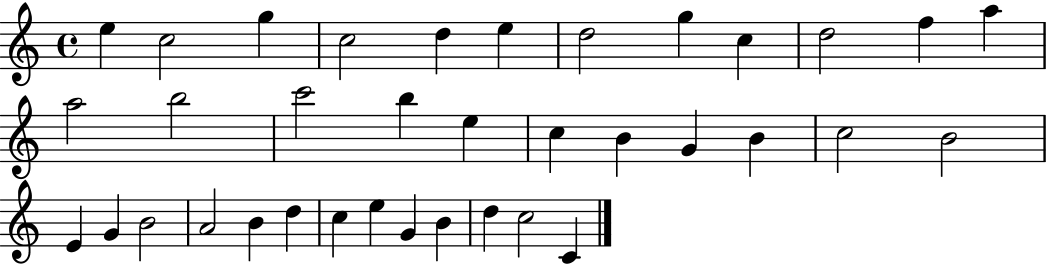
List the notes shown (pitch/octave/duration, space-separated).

E5/q C5/h G5/q C5/h D5/q E5/q D5/h G5/q C5/q D5/h F5/q A5/q A5/h B5/h C6/h B5/q E5/q C5/q B4/q G4/q B4/q C5/h B4/h E4/q G4/q B4/h A4/h B4/q D5/q C5/q E5/q G4/q B4/q D5/q C5/h C4/q